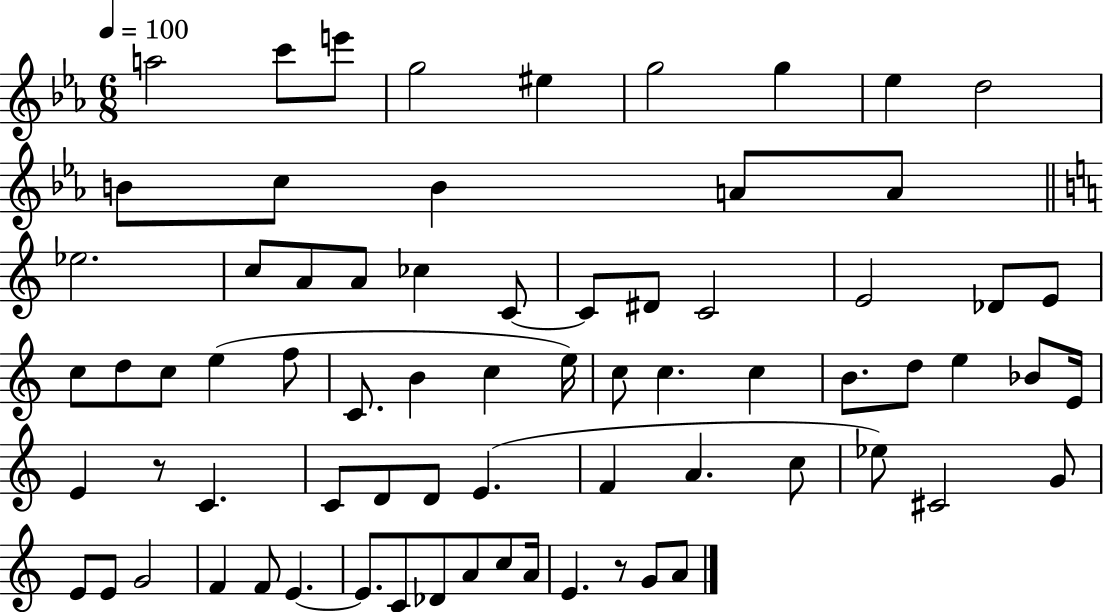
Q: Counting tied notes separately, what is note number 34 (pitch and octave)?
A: C5